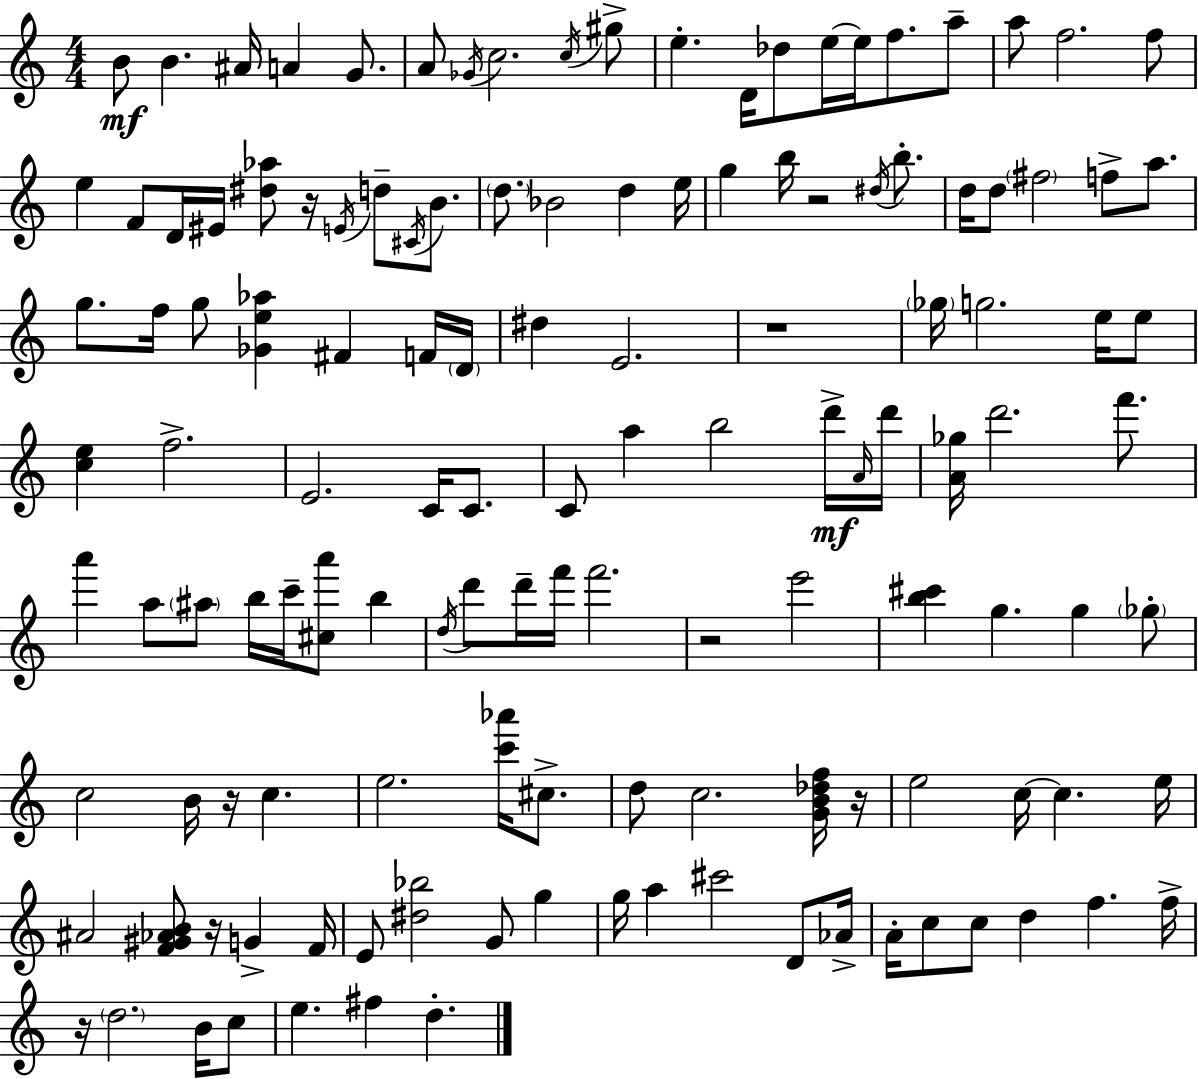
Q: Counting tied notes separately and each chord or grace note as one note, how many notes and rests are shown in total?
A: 132